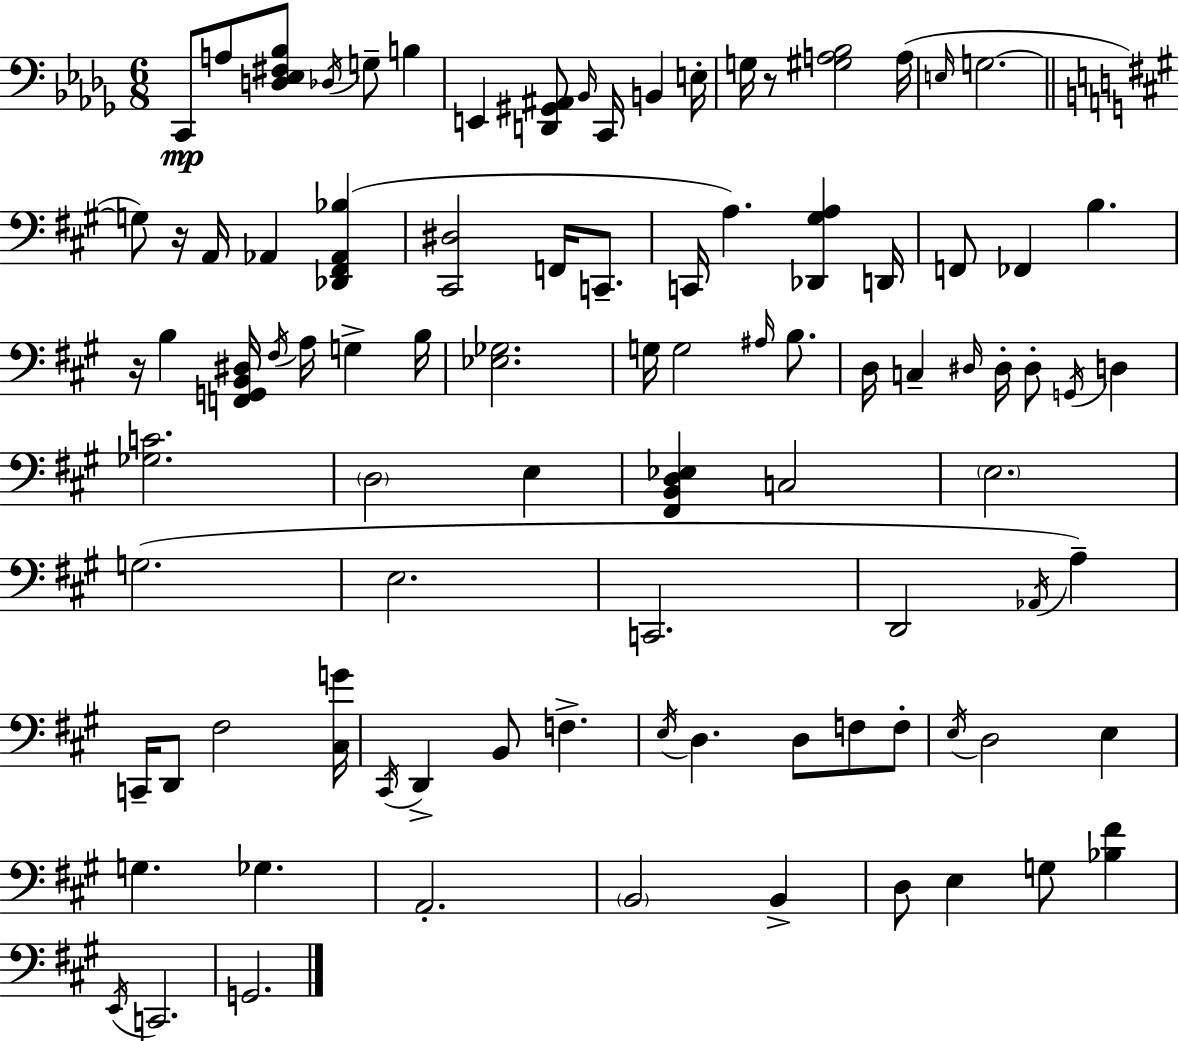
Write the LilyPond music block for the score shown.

{
  \clef bass
  \numericTimeSignature
  \time 6/8
  \key bes \minor
  c,8\mp a8 <d ees fis bes>8 \acciaccatura { des16 } g8-- b4 | e,4 <d, gis, ais,>8 \grace { bes,16 } c,16 b,4 e16-. | g16 r8 <gis a bes>2 a16( | \grace { e16 } g2.~ | \break \bar "||" \break \key a \major g8) r16 a,16 aes,4 <des, fis, aes, bes>4( | <cis, dis>2 f,16 c,8.-- | c,16 a4.) <des, gis a>4 d,16 | f,8 fes,4 b4. | \break r16 b4 <f, g, b, dis>16 \acciaccatura { fis16 } a16 g4-> b16 | <ees ges>2. | g16 g2 \grace { ais16 } b8. | d16 c4-- \grace { dis16 } dis16-. dis8-. \acciaccatura { g,16 } d4 | \break <ges c'>2. | \parenthesize d2 e4 | <fis, b, d ees>4 c2 | \parenthesize e2. | \break g2.( | e2. | c,2. | d,2 \acciaccatura { aes,16 } a4--) | \break c,16-- d,8 fis2 <cis g'>16 | \acciaccatura { cis,16 } d,4-> b,8 f4.-> | \acciaccatura { e16 } d4. d8 f8 f8-. | \acciaccatura { e16 } d2 e4 | \break g4. ges4. | a,2.-. | \parenthesize b,2 b,4-> | d8 e4 g8 <bes fis'>4 | \break \acciaccatura { e,16 } c,2. | g,2. | \bar "|."
}